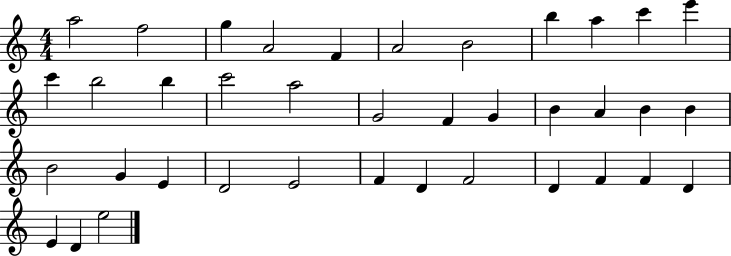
A5/h F5/h G5/q A4/h F4/q A4/h B4/h B5/q A5/q C6/q E6/q C6/q B5/h B5/q C6/h A5/h G4/h F4/q G4/q B4/q A4/q B4/q B4/q B4/h G4/q E4/q D4/h E4/h F4/q D4/q F4/h D4/q F4/q F4/q D4/q E4/q D4/q E5/h